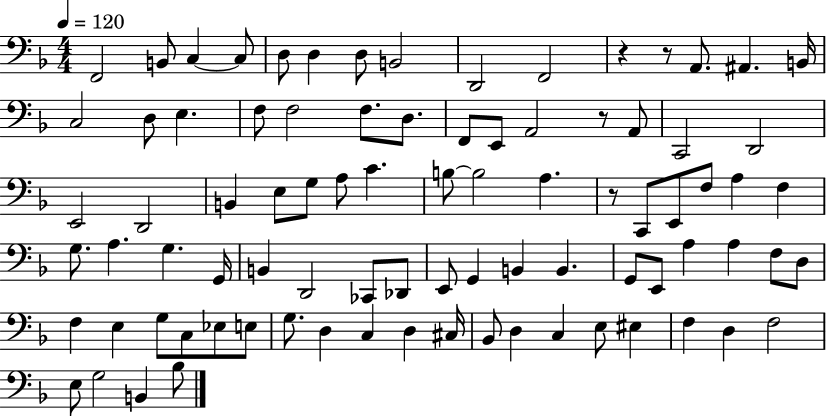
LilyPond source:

{
  \clef bass
  \numericTimeSignature
  \time 4/4
  \key f \major
  \tempo 4 = 120
  f,2 b,8 c4~ c8 | d8 d4 d8 b,2 | d,2 f,2 | r4 r8 a,8. ais,4. b,16 | \break c2 d8 e4. | f8 f2 f8. d8. | f,8 e,8 a,2 r8 a,8 | c,2 d,2 | \break e,2 d,2 | b,4 e8 g8 a8 c'4. | b8~ b2 a4. | r8 c,8 e,8 f8 a4 f4 | \break g8. a4. g4. g,16 | b,4 d,2 ces,8 des,8 | e,8 g,4 b,4 b,4. | g,8 e,8 a4 a4 f8 d8 | \break f4 e4 g8 c8 ees8 e8 | g8. d4 c4 d4 cis16 | bes,8 d4 c4 e8 eis4 | f4 d4 f2 | \break e8 g2 b,4 bes8 | \bar "|."
}